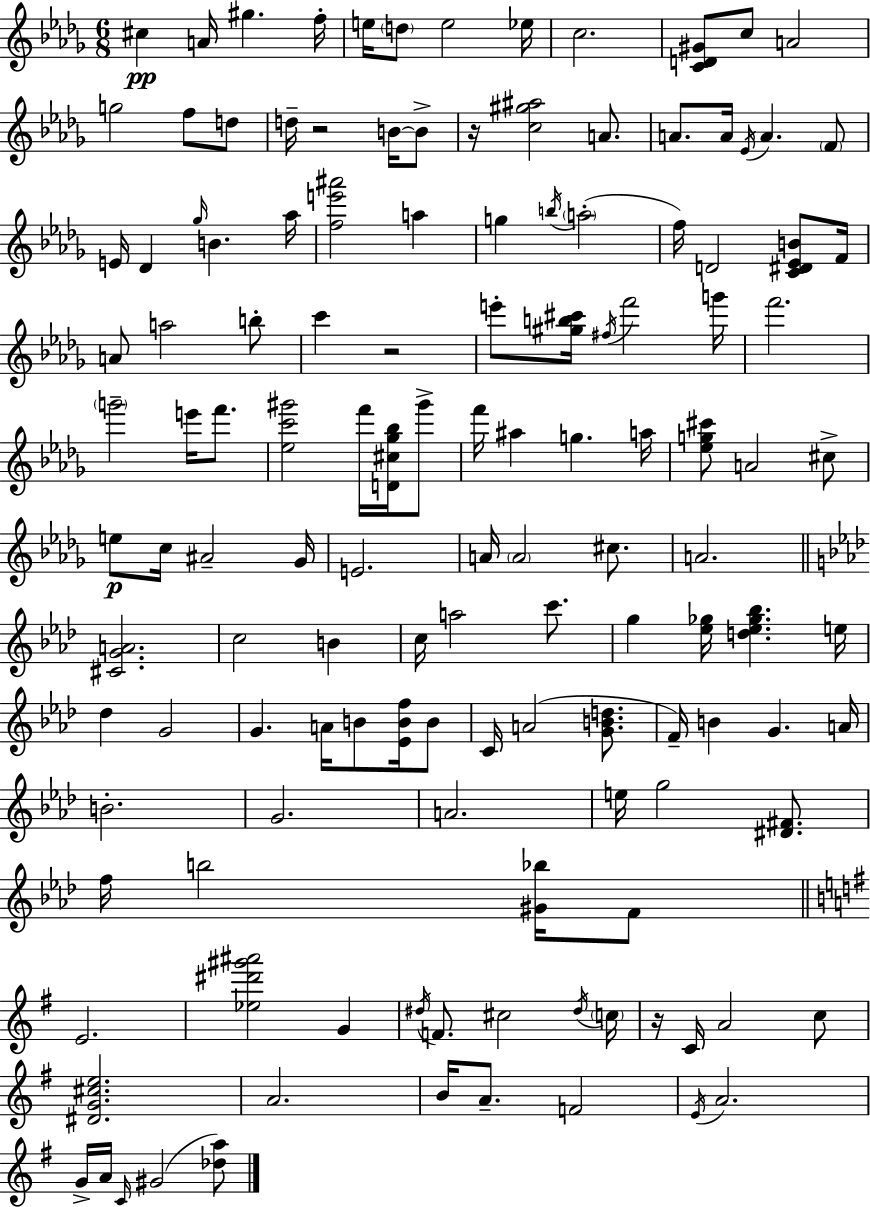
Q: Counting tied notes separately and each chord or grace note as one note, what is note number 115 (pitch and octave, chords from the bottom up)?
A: C4